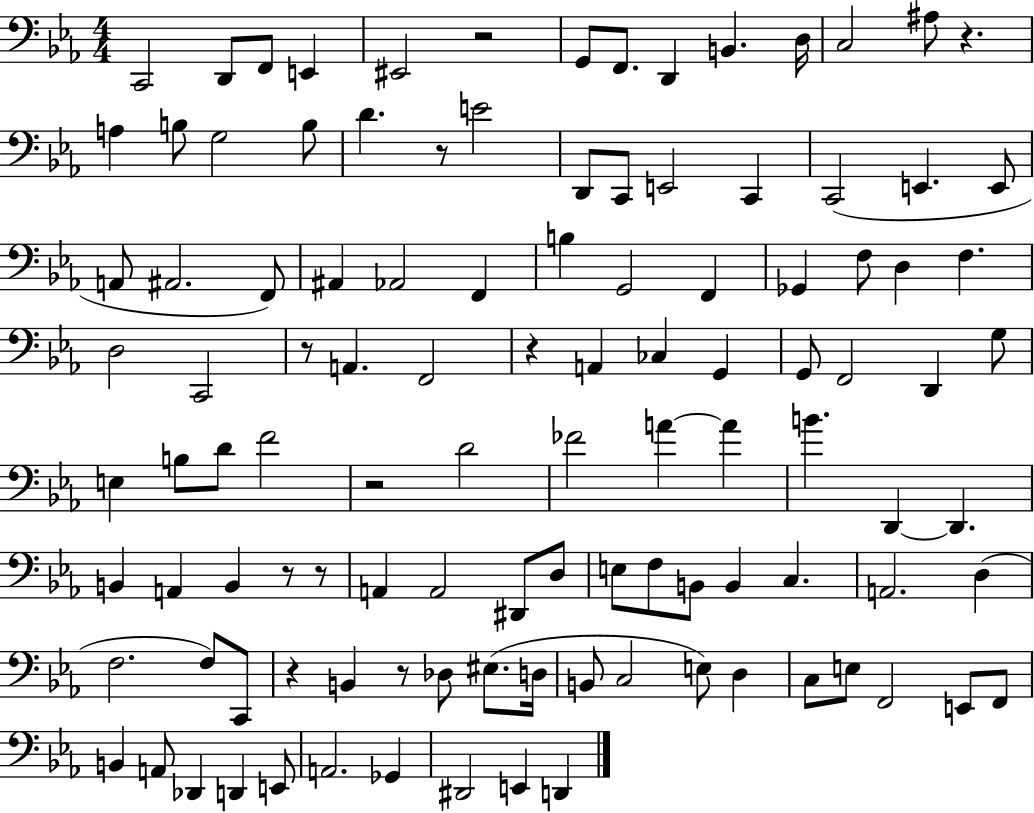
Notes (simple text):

C2/h D2/e F2/e E2/q E#2/h R/h G2/e F2/e. D2/q B2/q. D3/s C3/h A#3/e R/q. A3/q B3/e G3/h B3/e D4/q. R/e E4/h D2/e C2/e E2/h C2/q C2/h E2/q. E2/e A2/e A#2/h. F2/e A#2/q Ab2/h F2/q B3/q G2/h F2/q Gb2/q F3/e D3/q F3/q. D3/h C2/h R/e A2/q. F2/h R/q A2/q Cb3/q G2/q G2/e F2/h D2/q G3/e E3/q B3/e D4/e F4/h R/h D4/h Fb4/h A4/q A4/q B4/q. D2/q D2/q. B2/q A2/q B2/q R/e R/e A2/q A2/h D#2/e D3/e E3/e F3/e B2/e B2/q C3/q. A2/h. D3/q F3/h. F3/e C2/e R/q B2/q R/e Db3/e E#3/e. D3/s B2/e C3/h E3/e D3/q C3/e E3/e F2/h E2/e F2/e B2/q A2/e Db2/q D2/q E2/e A2/h. Gb2/q D#2/h E2/q D2/q